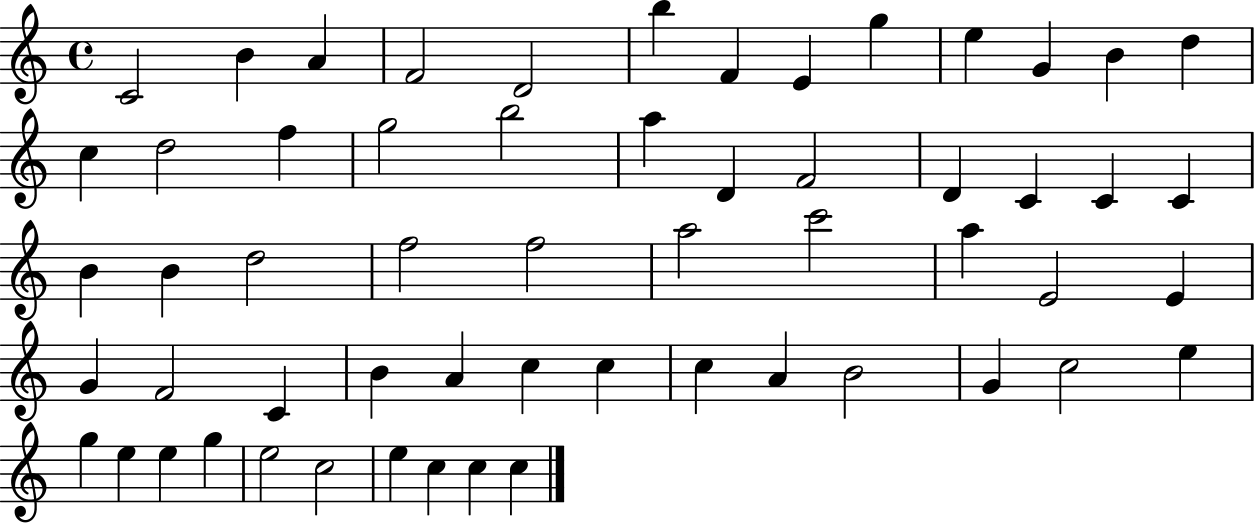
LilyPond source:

{
  \clef treble
  \time 4/4
  \defaultTimeSignature
  \key c \major
  c'2 b'4 a'4 | f'2 d'2 | b''4 f'4 e'4 g''4 | e''4 g'4 b'4 d''4 | \break c''4 d''2 f''4 | g''2 b''2 | a''4 d'4 f'2 | d'4 c'4 c'4 c'4 | \break b'4 b'4 d''2 | f''2 f''2 | a''2 c'''2 | a''4 e'2 e'4 | \break g'4 f'2 c'4 | b'4 a'4 c''4 c''4 | c''4 a'4 b'2 | g'4 c''2 e''4 | \break g''4 e''4 e''4 g''4 | e''2 c''2 | e''4 c''4 c''4 c''4 | \bar "|."
}